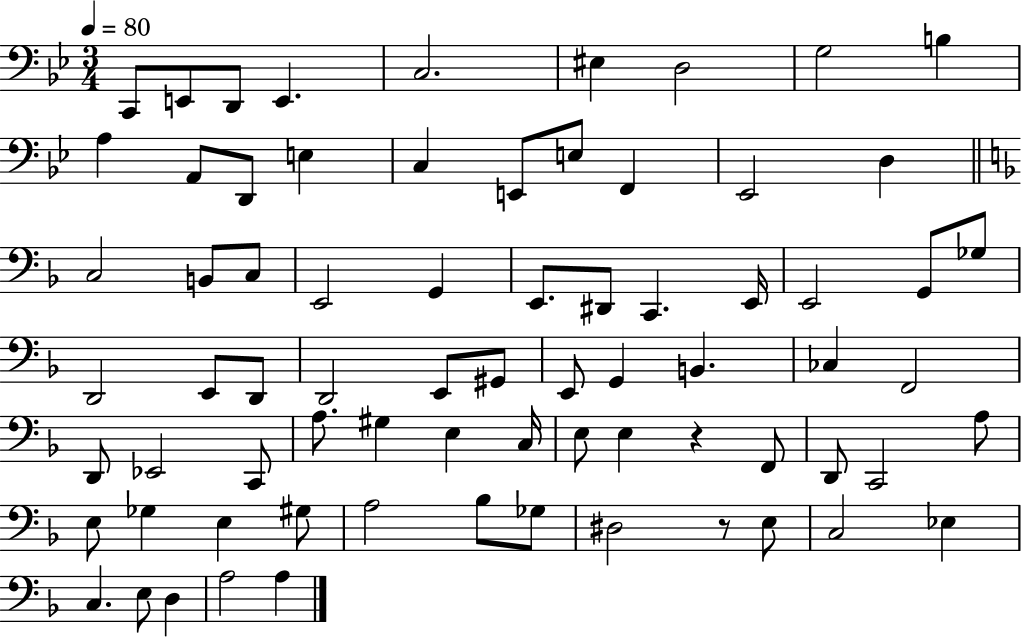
{
  \clef bass
  \numericTimeSignature
  \time 3/4
  \key bes \major
  \tempo 4 = 80
  c,8 e,8 d,8 e,4. | c2. | eis4 d2 | g2 b4 | \break a4 a,8 d,8 e4 | c4 e,8 e8 f,4 | ees,2 d4 | \bar "||" \break \key d \minor c2 b,8 c8 | e,2 g,4 | e,8. dis,8 c,4. e,16 | e,2 g,8 ges8 | \break d,2 e,8 d,8 | d,2 e,8 gis,8 | e,8 g,4 b,4. | ces4 f,2 | \break d,8 ees,2 c,8 | a8. gis4 e4 c16 | e8 e4 r4 f,8 | d,8 c,2 a8 | \break e8 ges4 e4 gis8 | a2 bes8 ges8 | dis2 r8 e8 | c2 ees4 | \break c4. e8 d4 | a2 a4 | \bar "|."
}